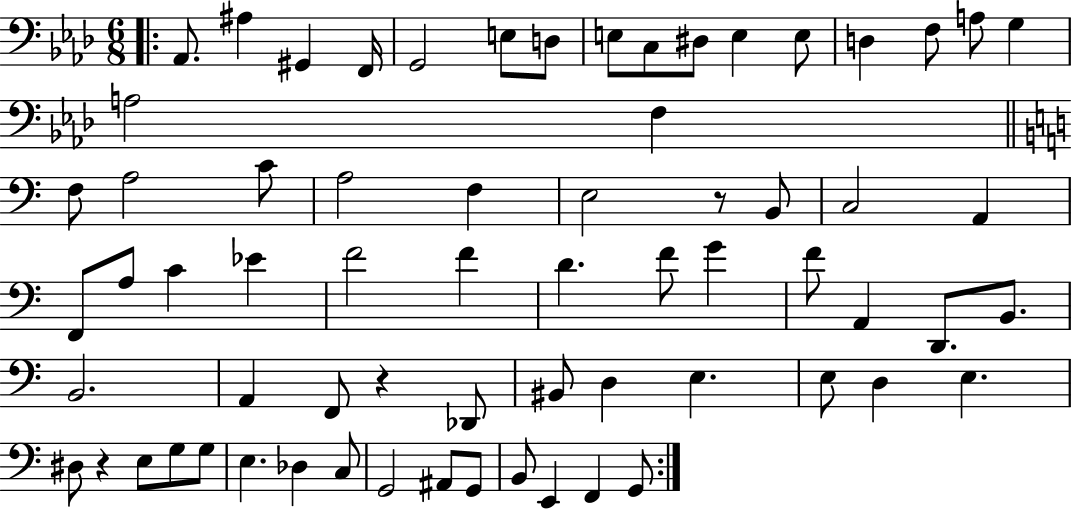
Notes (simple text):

Ab2/e. A#3/q G#2/q F2/s G2/h E3/e D3/e E3/e C3/e D#3/e E3/q E3/e D3/q F3/e A3/e G3/q A3/h F3/q F3/e A3/h C4/e A3/h F3/q E3/h R/e B2/e C3/h A2/q F2/e A3/e C4/q Eb4/q F4/h F4/q D4/q. F4/e G4/q F4/e A2/q D2/e. B2/e. B2/h. A2/q F2/e R/q Db2/e B#2/e D3/q E3/q. E3/e D3/q E3/q. D#3/e R/q E3/e G3/e G3/e E3/q. Db3/q C3/e G2/h A#2/e G2/e B2/e E2/q F2/q G2/e